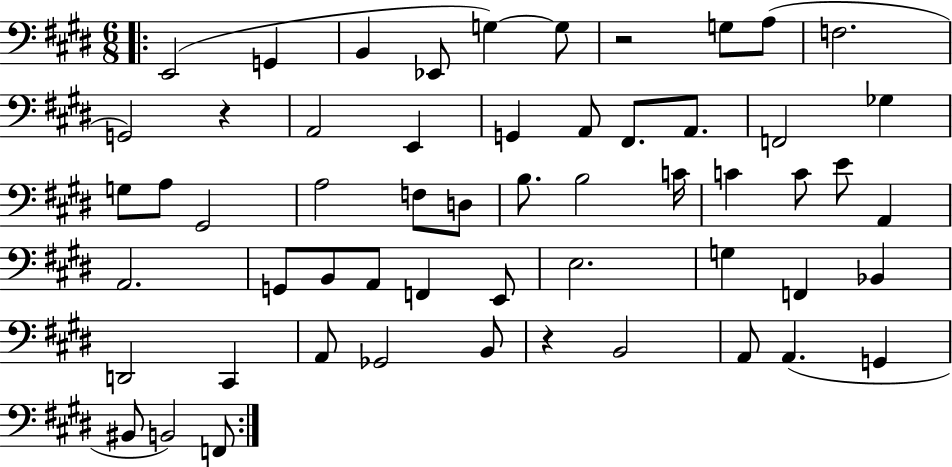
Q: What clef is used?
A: bass